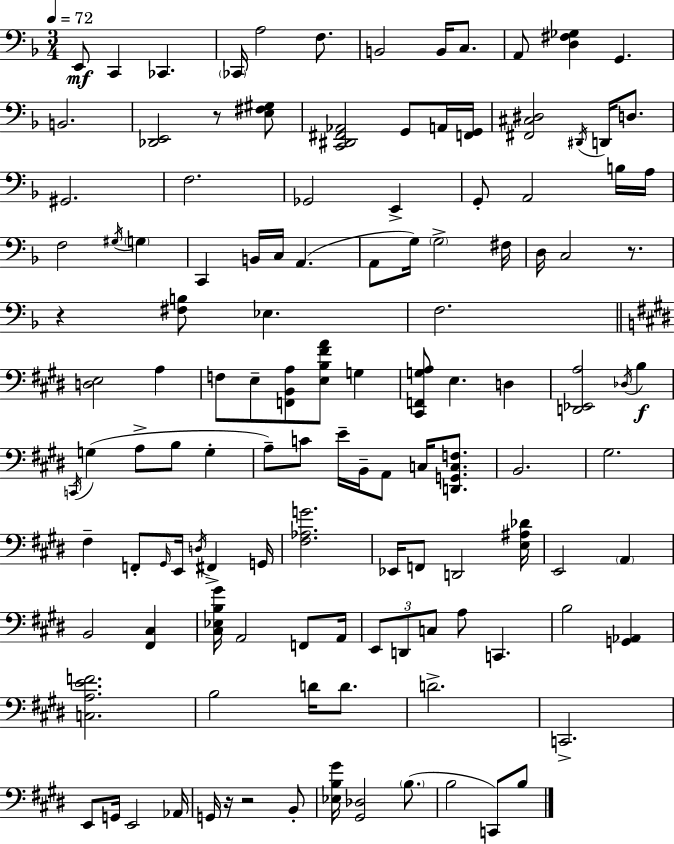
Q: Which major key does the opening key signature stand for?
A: F major